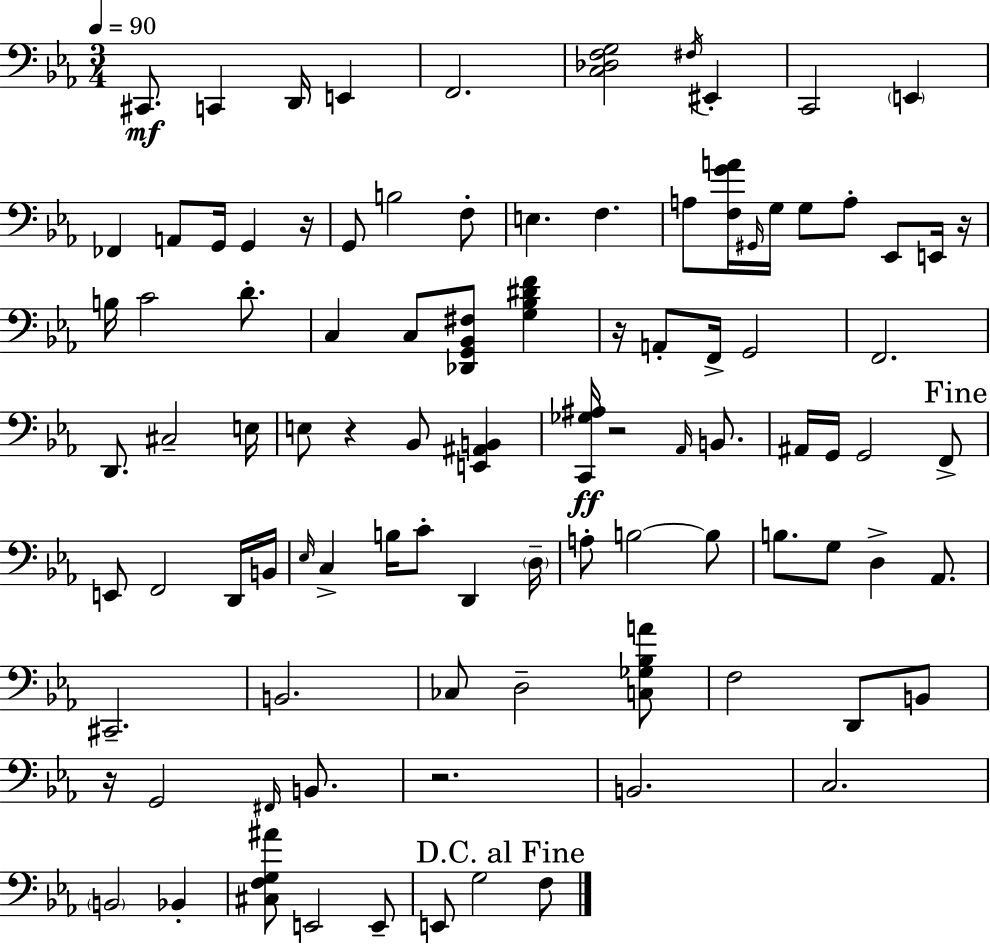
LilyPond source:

{
  \clef bass
  \numericTimeSignature
  \time 3/4
  \key c \minor
  \tempo 4 = 90
  cis,8.\mf c,4 d,16 e,4 | f,2. | <c des f g>2 \acciaccatura { fis16 } eis,4-. | c,2 \parenthesize e,4 | \break fes,4 a,8 g,16 g,4 r16 | g,8 b2 f8-. | e4. f4. | a8 <f g' a'>16 \grace { gis,16 } g16 g8 a8-. ees,8 e,16 r16 | \break b16 c'2 d'8.-. | c4 c8 <des, g, bes, fis>8 <g bes dis' f'>4 | r16 a,8-. f,16-> g,2 | f,2. | \break d,8. cis2-- e16 | e8 r4 bes,8 <e, ais, b,>4 | <c, ges ais>16\ff r2 \grace { aes,16 } b,8. | ais,16 g,16 g,2 f,8-> | \break \once \override Score.RehearsalMark.break-visibility = #begin-of-line-invisible \once \override Score.RehearsalMark.self-alignment-X = #RIGHT \mark "Fine" e,8 f,2 d,16 b,16 | \grace { ees16 } c4-> b16 c'8-. d,4 \parenthesize d16-- | a8-. b2~ b8 | b8. g8 d4-> aes,8. | \break cis,2.-- | b,2. | ces8 d2-- <c ges bes a'>8 | f2 d,8 b,8 | \break r16 g,2 \grace { fis,16 } b,8. | r2. | b,2. | c2. | \break \parenthesize b,2 bes,4-. | <cis f g ais'>8 e,2 e,8-- | e,8 g2 f8 | \once \override Score.RehearsalMark.break-visibility = #begin-of-line-invisible \once \override Score.RehearsalMark.self-alignment-X = #RIGHT \mark "D.C. al Fine" \bar "|."
}